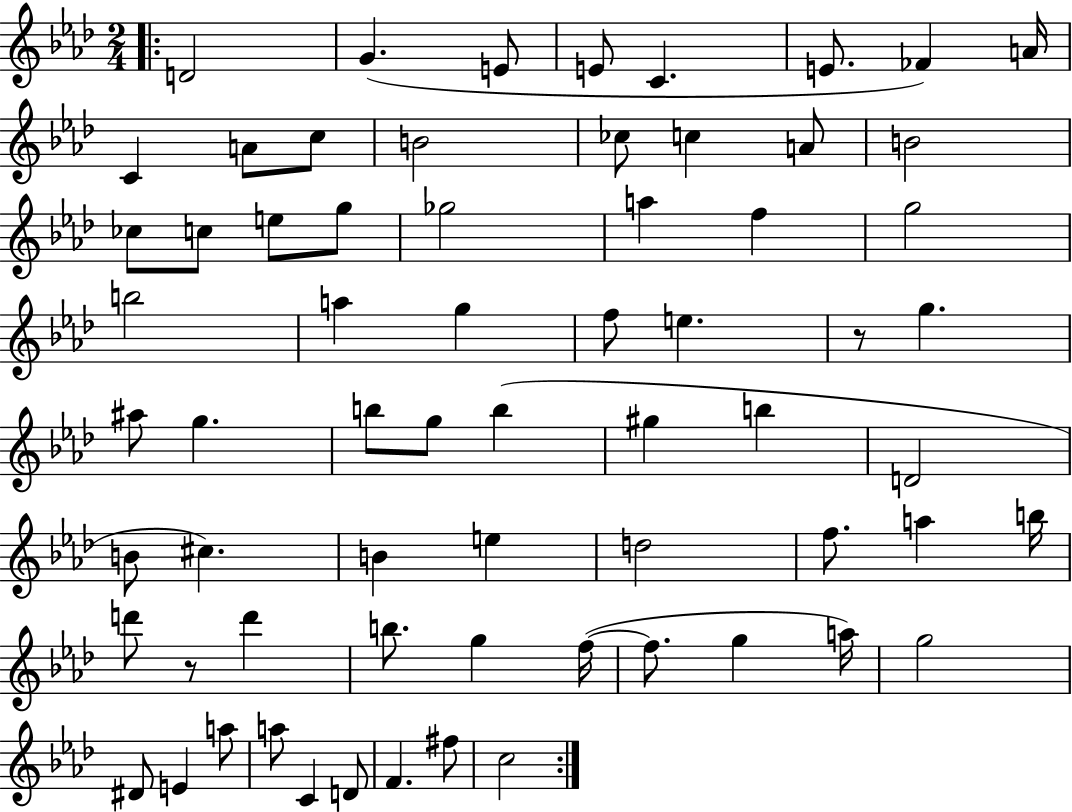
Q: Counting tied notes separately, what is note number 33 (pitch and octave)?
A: B5